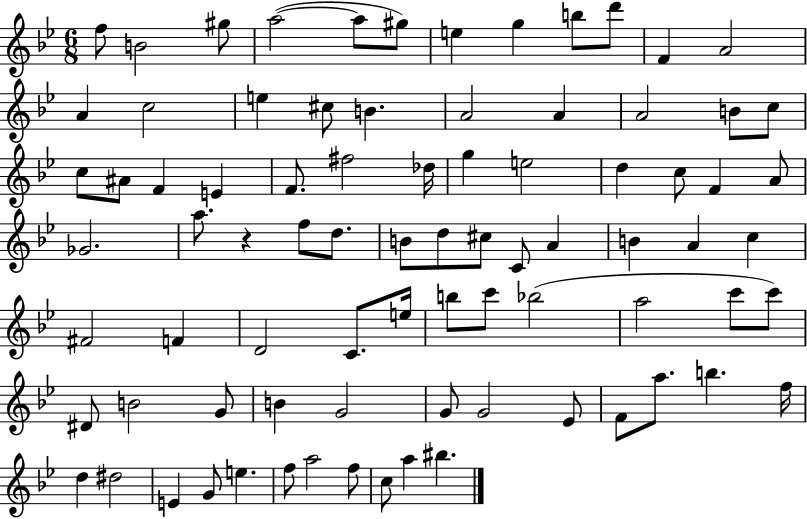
X:1
T:
M:6/8
L:1/8
K:Bb
f =B4 ^g | (a4- a ^g) | =e2 g2 =b d' | F2 A4 |
A2 c4 | =e2 ^c =B3 | A4 A2 | A4 =B c |
c ^A F2 =E2 | F3/2 ^f4 _d/2 | g2 =e4 | d2 c F2 A |
_G6 | a3/2 z2 f d3/2 | =B d ^c =C A2 | =B2 A2 c2 |
^F4 =F2 | D4 C3/2 =e/2 | =b c' (_b4 | a4 c' c') |
^D =B4 G | =B2 G4 | G G4 E | F a3/2 =b3 f/2 |
d2 ^d4 | =E2 G =e3 | f a4 f | c a2 ^b3 |]